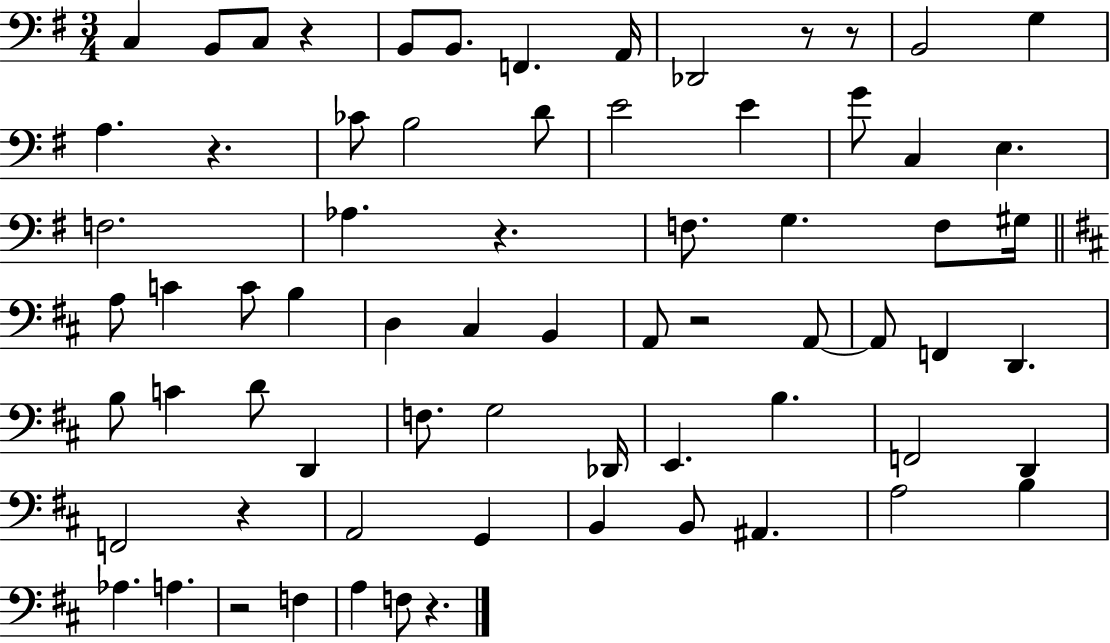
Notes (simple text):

C3/q B2/e C3/e R/q B2/e B2/e. F2/q. A2/s Db2/h R/e R/e B2/h G3/q A3/q. R/q. Cb4/e B3/h D4/e E4/h E4/q G4/e C3/q E3/q. F3/h. Ab3/q. R/q. F3/e. G3/q. F3/e G#3/s A3/e C4/q C4/e B3/q D3/q C#3/q B2/q A2/e R/h A2/e A2/e F2/q D2/q. B3/e C4/q D4/e D2/q F3/e. G3/h Db2/s E2/q. B3/q. F2/h D2/q F2/h R/q A2/h G2/q B2/q B2/e A#2/q. A3/h B3/q Ab3/q. A3/q. R/h F3/q A3/q F3/e R/q.